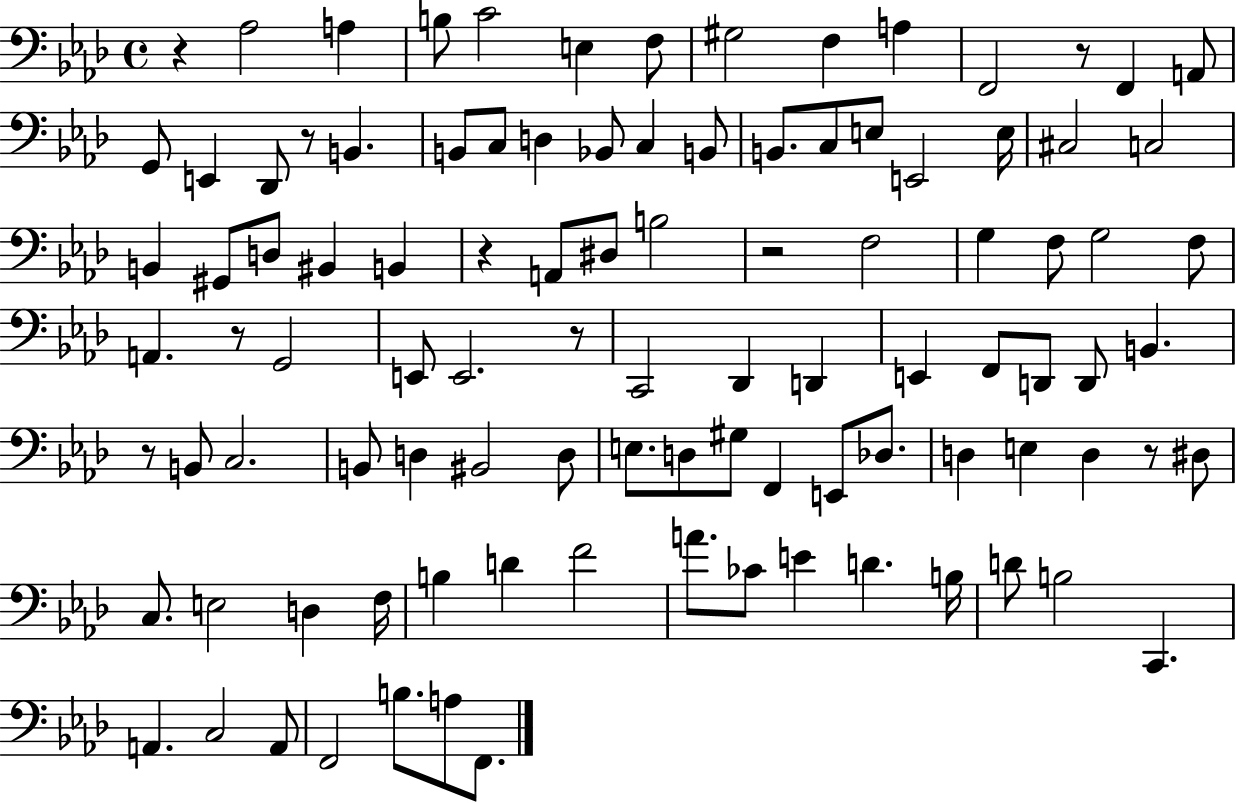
{
  \clef bass
  \time 4/4
  \defaultTimeSignature
  \key aes \major
  r4 aes2 a4 | b8 c'2 e4 f8 | gis2 f4 a4 | f,2 r8 f,4 a,8 | \break g,8 e,4 des,8 r8 b,4. | b,8 c8 d4 bes,8 c4 b,8 | b,8. c8 e8 e,2 e16 | cis2 c2 | \break b,4 gis,8 d8 bis,4 b,4 | r4 a,8 dis8 b2 | r2 f2 | g4 f8 g2 f8 | \break a,4. r8 g,2 | e,8 e,2. r8 | c,2 des,4 d,4 | e,4 f,8 d,8 d,8 b,4. | \break r8 b,8 c2. | b,8 d4 bis,2 d8 | e8. d8 gis8 f,4 e,8 des8. | d4 e4 d4 r8 dis8 | \break c8. e2 d4 f16 | b4 d'4 f'2 | a'8. ces'8 e'4 d'4. b16 | d'8 b2 c,4. | \break a,4. c2 a,8 | f,2 b8. a8 f,8. | \bar "|."
}